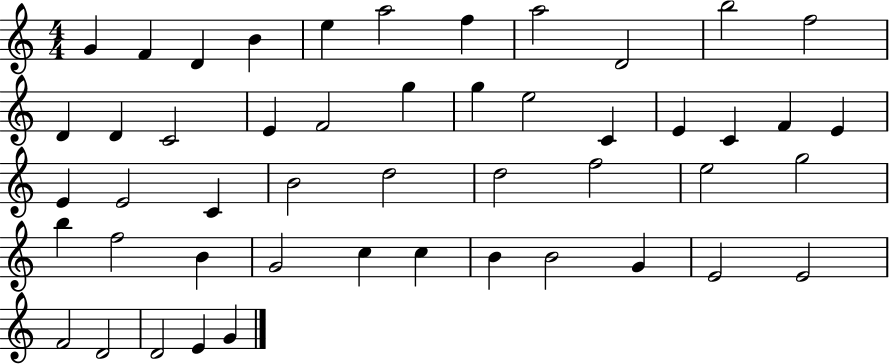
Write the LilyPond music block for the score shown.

{
  \clef treble
  \numericTimeSignature
  \time 4/4
  \key c \major
  g'4 f'4 d'4 b'4 | e''4 a''2 f''4 | a''2 d'2 | b''2 f''2 | \break d'4 d'4 c'2 | e'4 f'2 g''4 | g''4 e''2 c'4 | e'4 c'4 f'4 e'4 | \break e'4 e'2 c'4 | b'2 d''2 | d''2 f''2 | e''2 g''2 | \break b''4 f''2 b'4 | g'2 c''4 c''4 | b'4 b'2 g'4 | e'2 e'2 | \break f'2 d'2 | d'2 e'4 g'4 | \bar "|."
}